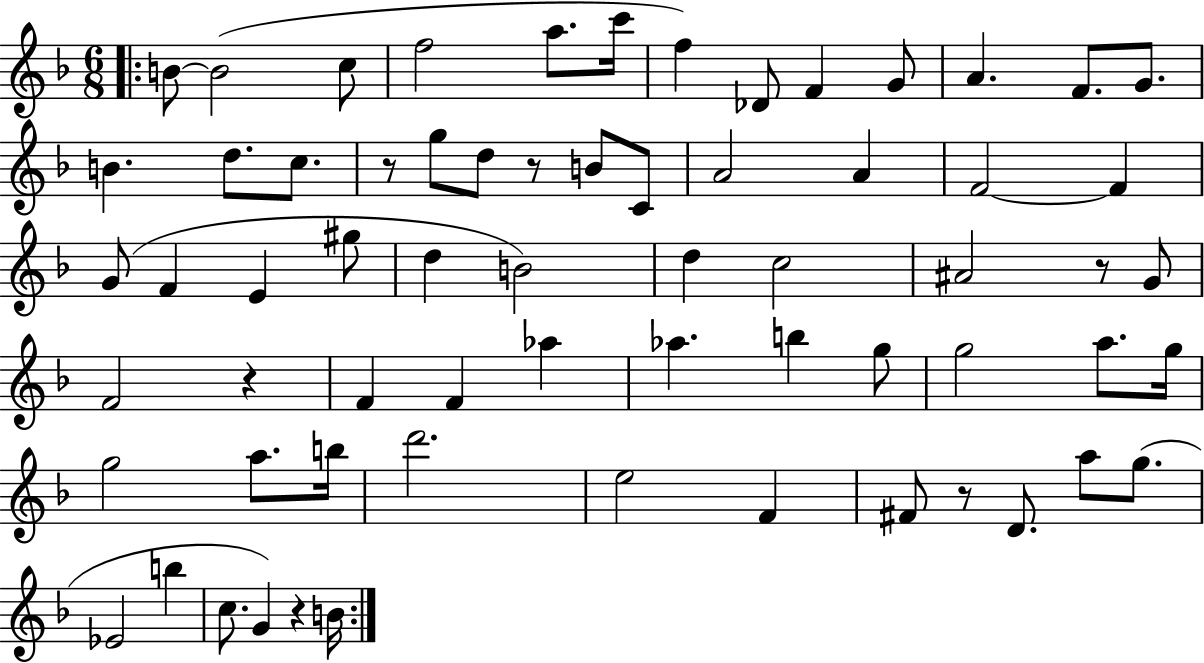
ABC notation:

X:1
T:
M:6/8
L:1/8
K:F
|: =B- (=B4 c | f4 a3/2 c'/2 | f2) _D F2 G | A3 F3/2 G3/2 |
=B3 d3/2 c3/2 | z g d z =B C | A4 A2 | F4- F2 |
(G F2 E2 ^g | d2 =B4) | d2 c4 | ^A4 z G |
F4 z2 | F2 F2 _a2 | _a3 =b2 g | g4 a3/2 g/2 |
g4 a3/2 =b/2 | d'6 | e4 F2 | ^F z D3/2 a (g3/2 |
_E4 =b2 | c3/2 G2) z2 =B/2 :|